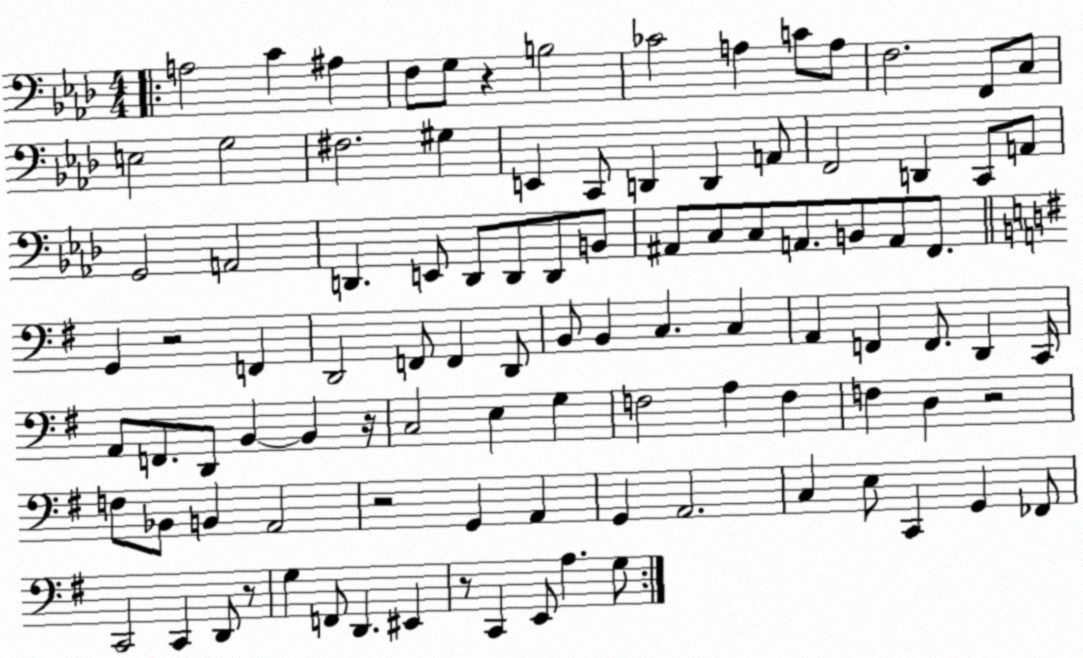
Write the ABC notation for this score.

X:1
T:
M:4/4
L:1/8
K:Ab clef=bass
|: =A,4 C2 ^A,2 | F, G, z2 =B,4 | _C4 =A,2 =C =A, | F,6 F,, C, |
=E,4 G,4 | ^F,6 ^G,2 | =E,,2 C,, =D,,2 =D,,2 =A,, | F,,4 =D,,2 C,, =A,, |
G,,4 =A,,4 | =D,,3 =E,, =D,, =D,, =D,, =B,, | ^A,, C, C, =A,,3/2 =B,, =A,, F,,3/2 ||
K:G clef=bass
G,,2 z4 =F,,2 | D,,4 =F,, =F,,2 D,, | B,, B,,2 C,3 C,2 | A,,2 =F,,2 =F,,3/2 D,,2 C,,/2 |
A,, =F,,3/2 D,, B,,2- B,,2 z/2 | C,4 E,2 G,2 | =F,4 A,2 =F,2 | =F,2 D,2 z4 |
=F, _B,, =B,,2 A,,4 | z4 G,,2 A,,2 | G,,2 A,,6 | C,2 E, C,,2 G,,2 _F,, |
C,,4 C,,2 D,, z | G,2 =F,, D,,3 ^E,,2 | z C,,2 E,, A,3 G, :|